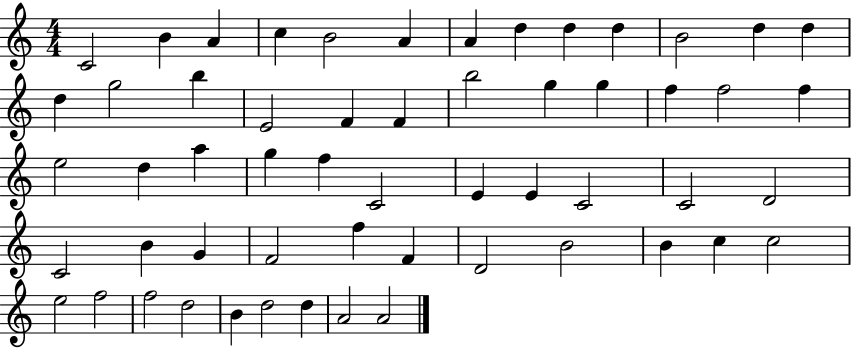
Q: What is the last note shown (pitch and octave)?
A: A4